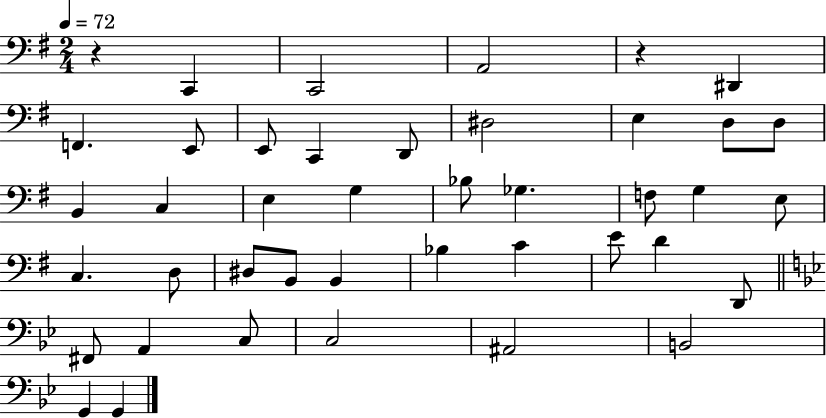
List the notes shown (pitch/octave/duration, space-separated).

R/q C2/q C2/h A2/h R/q D#2/q F2/q. E2/e E2/e C2/q D2/e D#3/h E3/q D3/e D3/e B2/q C3/q E3/q G3/q Bb3/e Gb3/q. F3/e G3/q E3/e C3/q. D3/e D#3/e B2/e B2/q Bb3/q C4/q E4/e D4/q D2/e F#2/e A2/q C3/e C3/h A#2/h B2/h G2/q G2/q